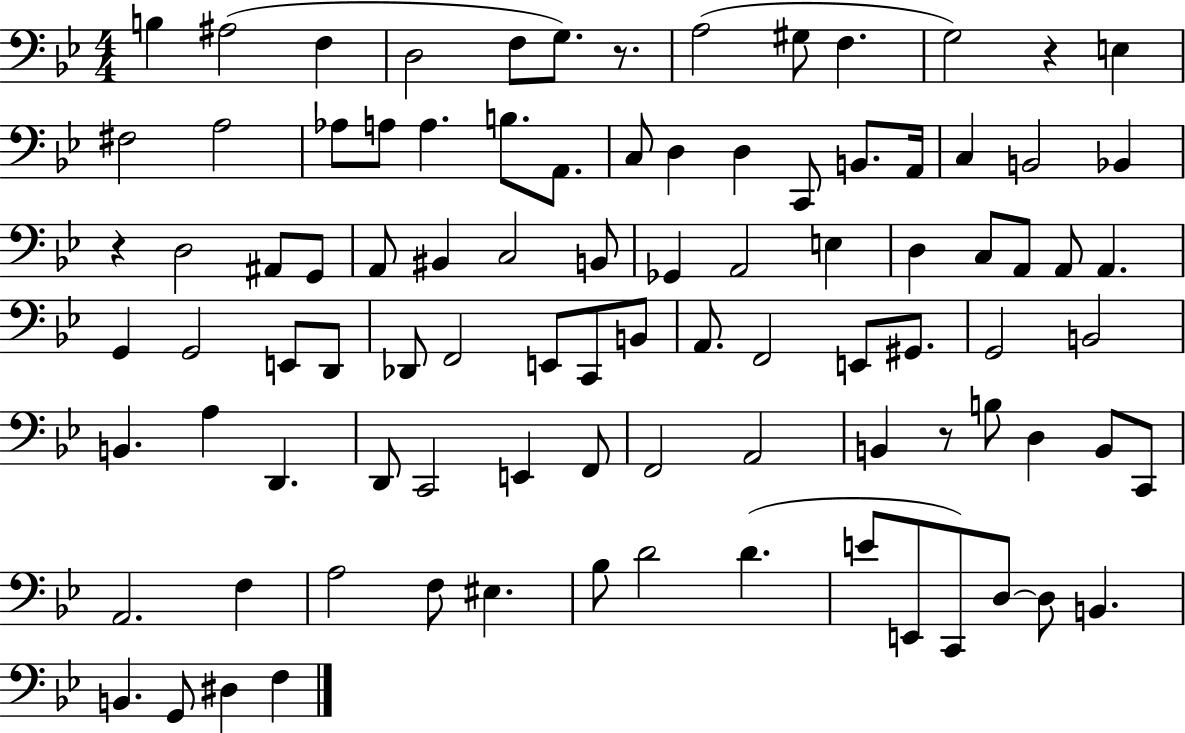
B3/q A#3/h F3/q D3/h F3/e G3/e. R/e. A3/h G#3/e F3/q. G3/h R/q E3/q F#3/h A3/h Ab3/e A3/e A3/q. B3/e. A2/e. C3/e D3/q D3/q C2/e B2/e. A2/s C3/q B2/h Bb2/q R/q D3/h A#2/e G2/e A2/e B#2/q C3/h B2/e Gb2/q A2/h E3/q D3/q C3/e A2/e A2/e A2/q. G2/q G2/h E2/e D2/e Db2/e F2/h E2/e C2/e B2/e A2/e. F2/h E2/e G#2/e. G2/h B2/h B2/q. A3/q D2/q. D2/e C2/h E2/q F2/e F2/h A2/h B2/q R/e B3/e D3/q B2/e C2/e A2/h. F3/q A3/h F3/e E#3/q. Bb3/e D4/h D4/q. E4/e E2/e C2/e D3/e D3/e B2/q. B2/q. G2/e D#3/q F3/q